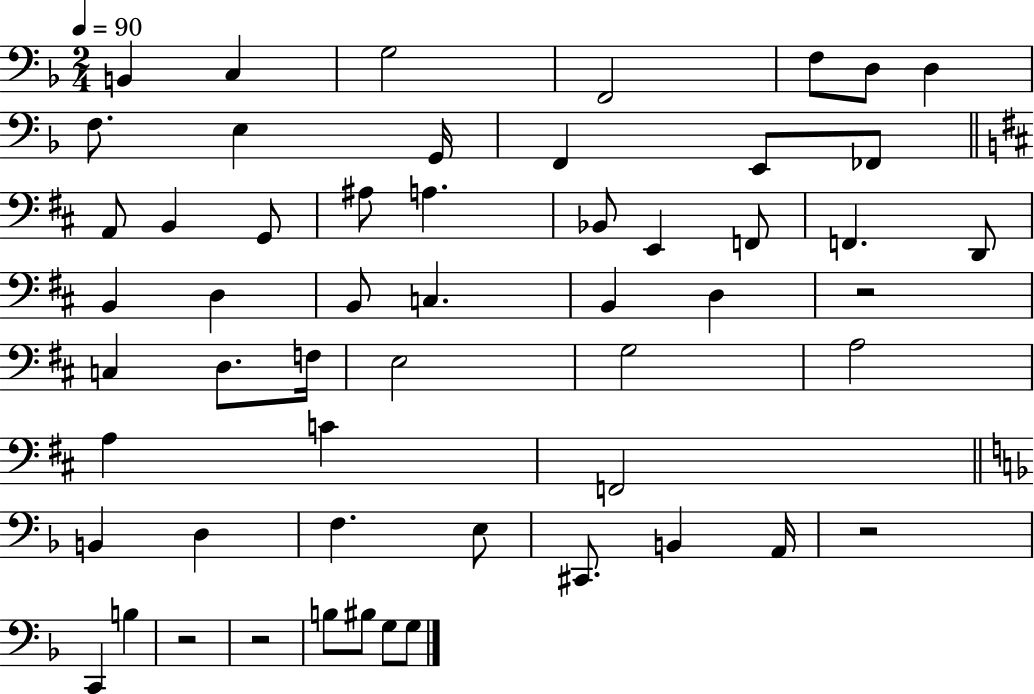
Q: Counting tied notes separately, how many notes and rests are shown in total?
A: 55